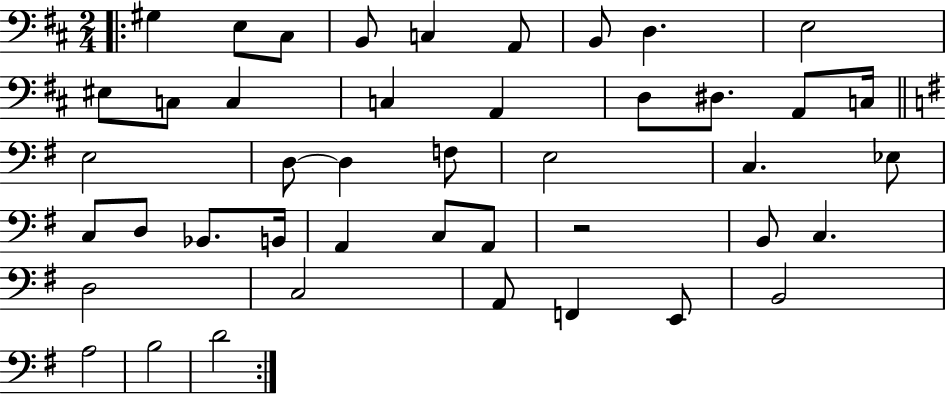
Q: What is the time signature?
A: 2/4